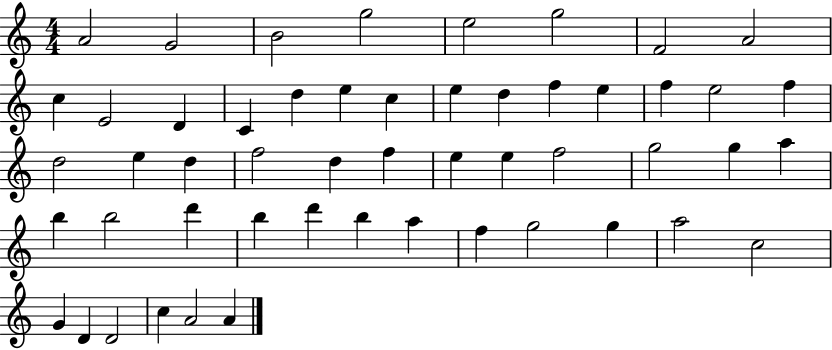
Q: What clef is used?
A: treble